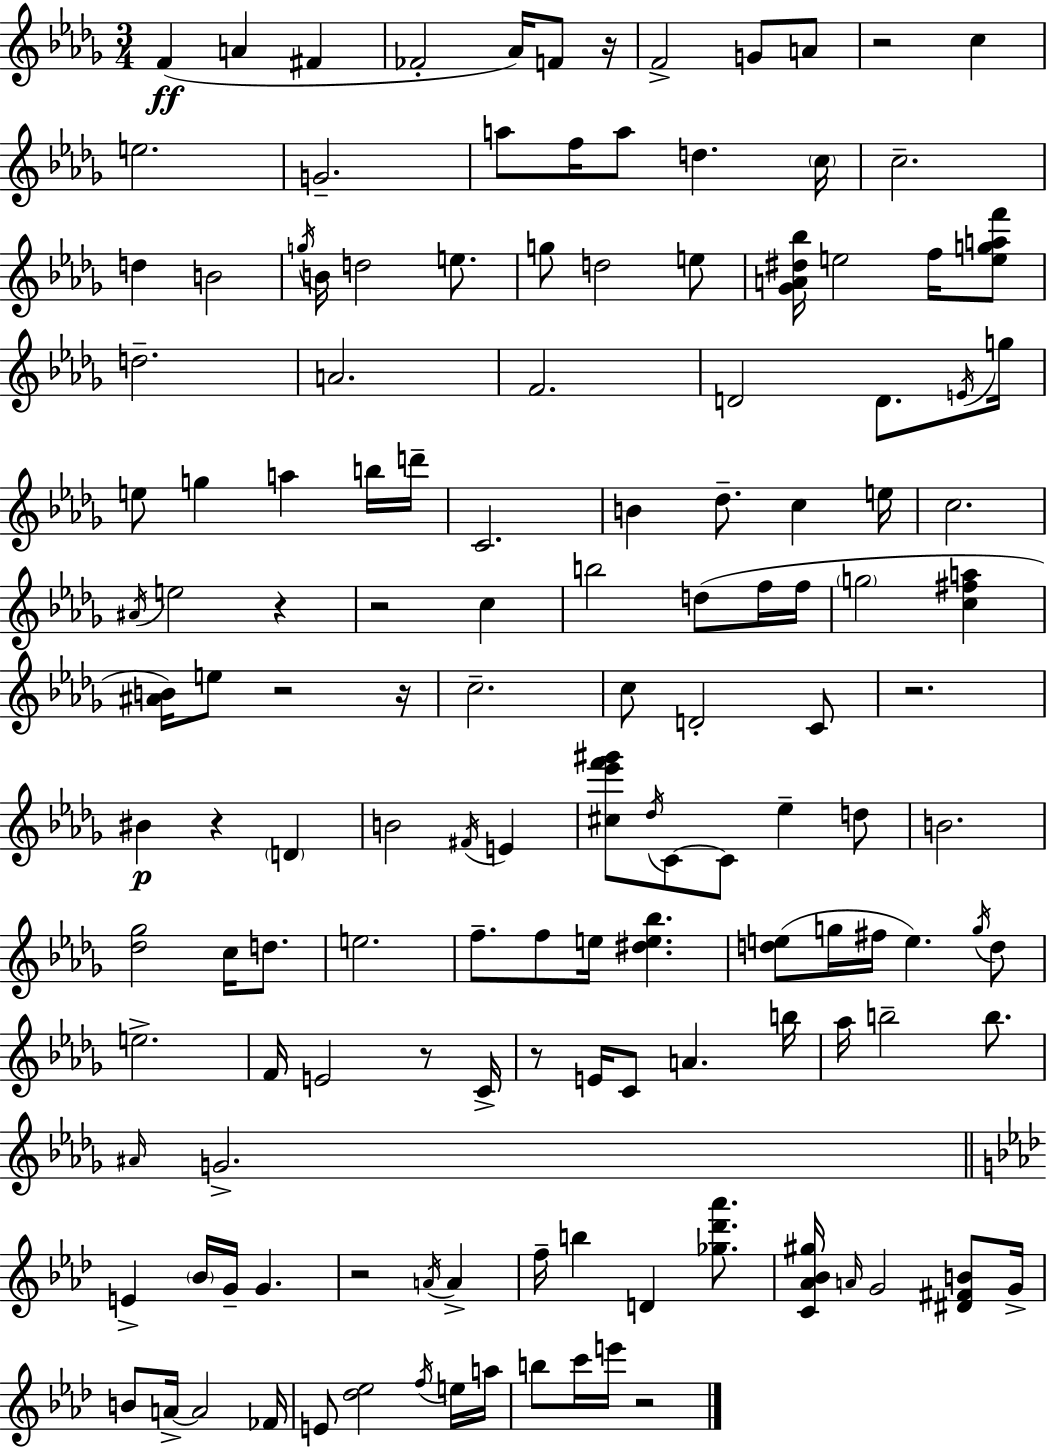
F4/q A4/q F#4/q Fb4/h Ab4/s F4/e R/s F4/h G4/e A4/e R/h C5/q E5/h. G4/h. A5/e F5/s A5/e D5/q. C5/s C5/h. D5/q B4/h {G5/s} B4/s D5/h E5/e. G5/e D5/h E5/e [Gb4,A4,D#5,Bb5]/s E5/h F5/s [E5,G5,A5,F6]/e D5/h. A4/h. F4/h. D4/h D4/e. {E4/s} G5/s E5/e G5/q A5/q B5/s D6/s C4/h. B4/q Db5/e. C5/q E5/s C5/h. {A#4/s} E5/h R/q R/h C5/q B5/h D5/e F5/s F5/s G5/h [C5,F#5,A5]/q [A#4,B4]/s E5/e R/h R/s C5/h. C5/e D4/h C4/e R/h. B#4/q R/q D4/q B4/h {F#4/s} E4/q [C#5,Eb6,F6,G#6]/e {Db5/s} C4/e C4/e Eb5/q D5/e B4/h. [Db5,Gb5]/h C5/s D5/e. E5/h. F5/e. F5/e E5/s [D#5,E5,Bb5]/q. [D5,E5]/e G5/s F#5/s E5/q. {G5/s} D5/e E5/h. F4/s E4/h R/e C4/s R/e E4/s C4/e A4/q. B5/s Ab5/s B5/h B5/e. {A#4/s} G4/h. E4/q Bb4/s G4/s G4/q. R/h {A4/s} A4/q F5/s B5/q D4/q [Gb5,Db6,Ab6]/e. [C4,Ab4,Bb4,G#5]/s {A4/s} G4/h [D#4,F#4,B4]/e G4/s B4/e A4/s A4/h Fb4/s E4/e [Db5,Eb5]/h {F5/s} E5/s A5/s B5/e C6/s E6/s R/h